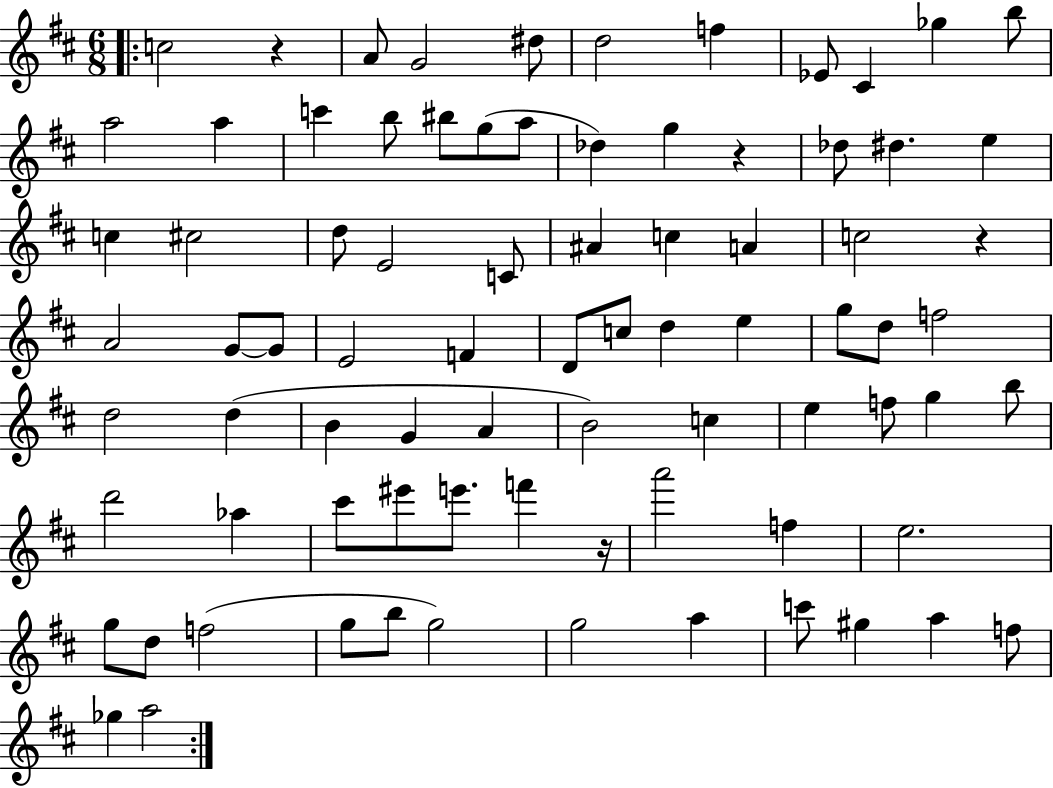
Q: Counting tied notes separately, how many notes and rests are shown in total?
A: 81